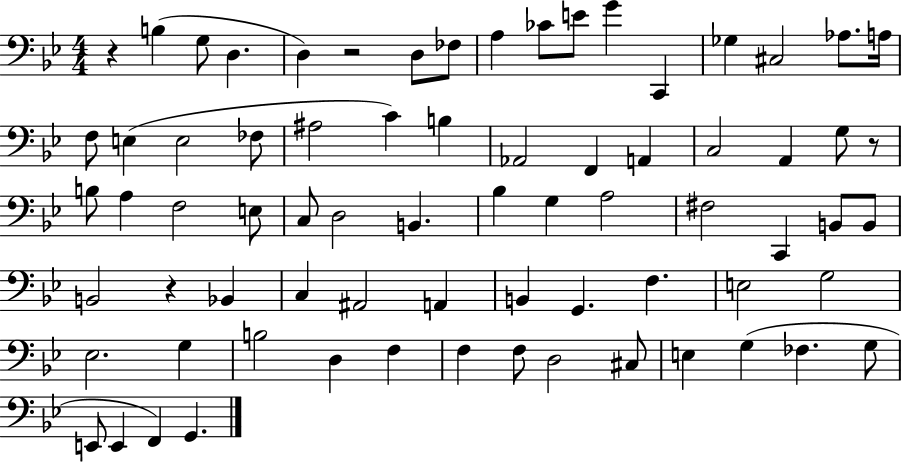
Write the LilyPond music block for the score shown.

{
  \clef bass
  \numericTimeSignature
  \time 4/4
  \key bes \major
  r4 b4( g8 d4. | d4) r2 d8 fes8 | a4 ces'8 e'8 g'4 c,4 | ges4 cis2 aes8. a16 | \break f8 e4( e2 fes8 | ais2 c'4) b4 | aes,2 f,4 a,4 | c2 a,4 g8 r8 | \break b8 a4 f2 e8 | c8 d2 b,4. | bes4 g4 a2 | fis2 c,4 b,8 b,8 | \break b,2 r4 bes,4 | c4 ais,2 a,4 | b,4 g,4. f4. | e2 g2 | \break ees2. g4 | b2 d4 f4 | f4 f8 d2 cis8 | e4 g4( fes4. g8 | \break e,8 e,4 f,4) g,4. | \bar "|."
}